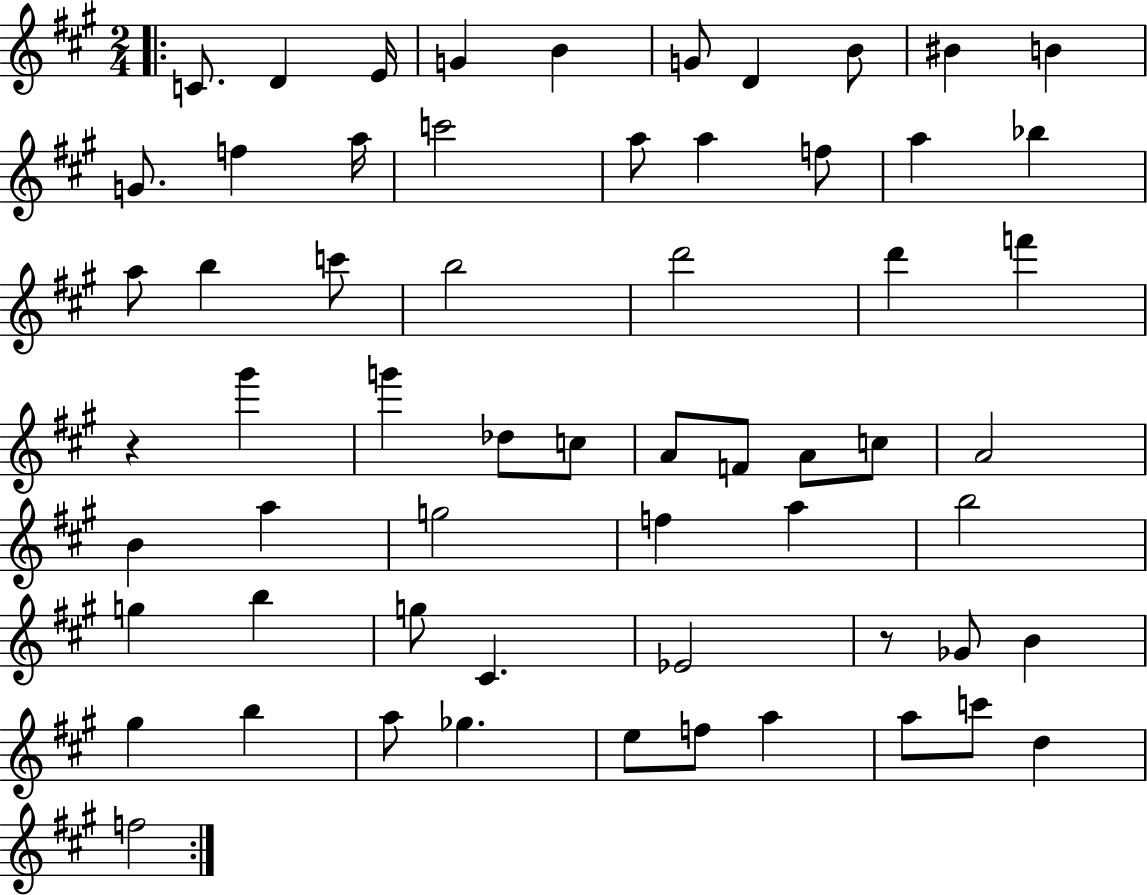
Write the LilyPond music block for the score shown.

{
  \clef treble
  \numericTimeSignature
  \time 2/4
  \key a \major
  \repeat volta 2 { \bar ".|:" c'8. d'4 e'16 | g'4 b'4 | g'8 d'4 b'8 | bis'4 b'4 | \break g'8. f''4 a''16 | c'''2 | a''8 a''4 f''8 | a''4 bes''4 | \break a''8 b''4 c'''8 | b''2 | d'''2 | d'''4 f'''4 | \break r4 gis'''4 | g'''4 des''8 c''8 | a'8 f'8 a'8 c''8 | a'2 | \break b'4 a''4 | g''2 | f''4 a''4 | b''2 | \break g''4 b''4 | g''8 cis'4. | ees'2 | r8 ges'8 b'4 | \break gis''4 b''4 | a''8 ges''4. | e''8 f''8 a''4 | a''8 c'''8 d''4 | \break f''2 | }
}